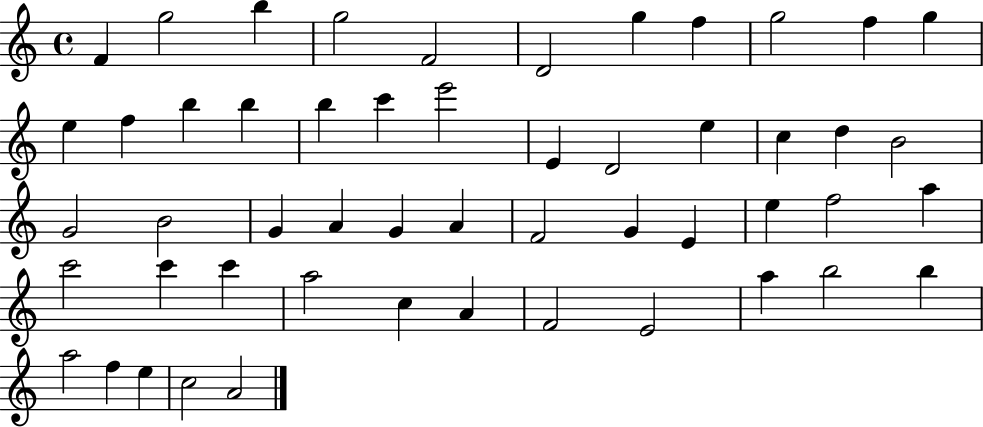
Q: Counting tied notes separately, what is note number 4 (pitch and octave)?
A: G5